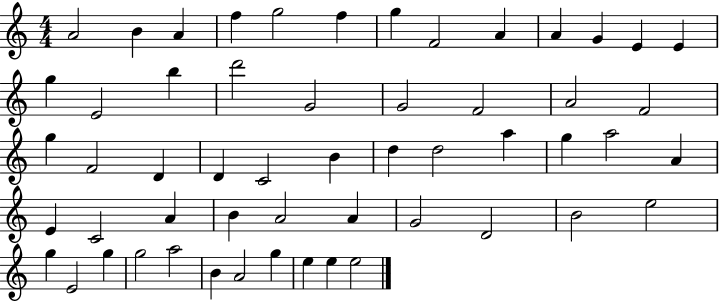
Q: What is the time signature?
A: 4/4